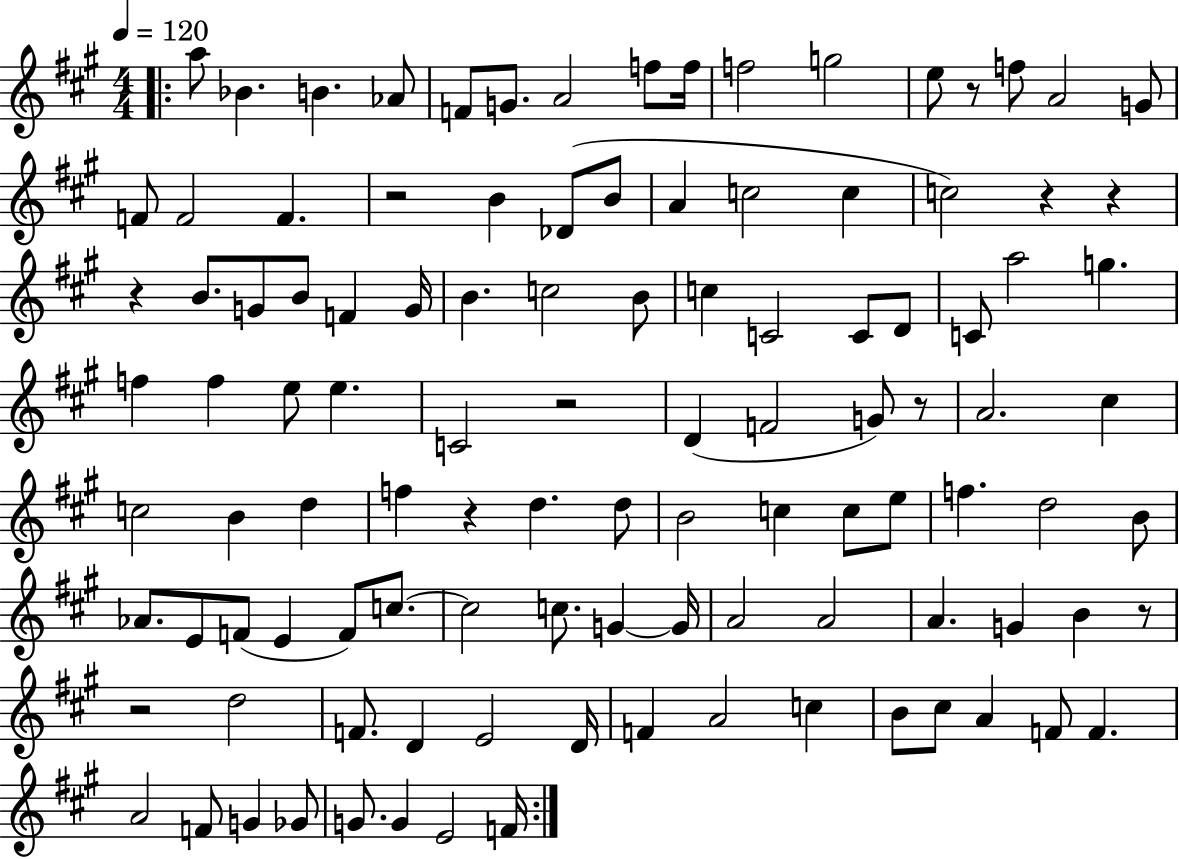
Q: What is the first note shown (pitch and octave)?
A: A5